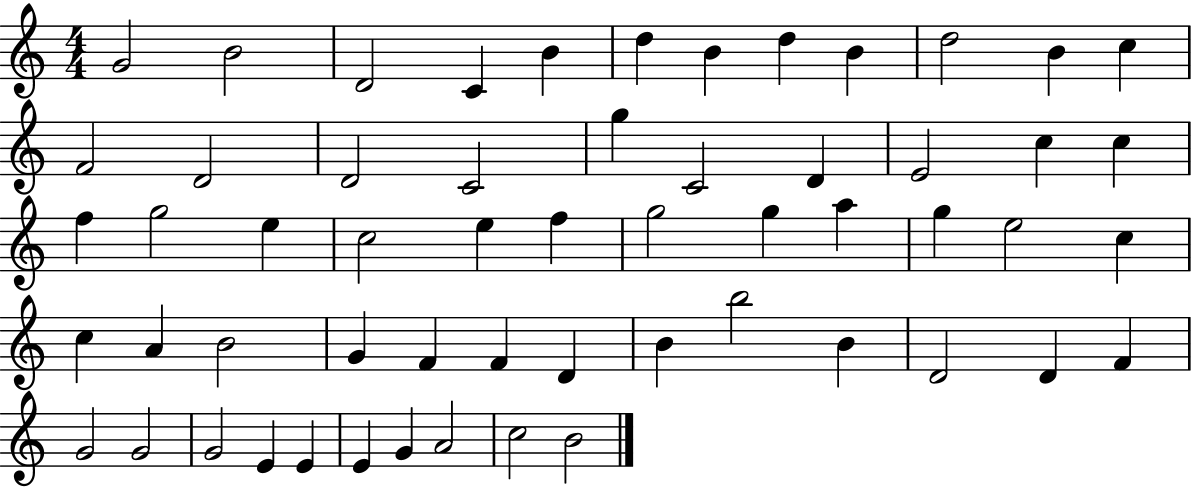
X:1
T:
M:4/4
L:1/8
K:C
G4 B4 | D4 C2 B2 | d2 B2 d2 B2 | d4 B2 c2 |
F4 D4 | D4 C4 | g2 C4 D2 | E4 c2 c2 |
f2 g4 e2 | c4 e2 f2 | g4 g2 a2 | g2 e4 c2 |
c2 A2 B4 | G2 F2 F2 D2 | B2 b4 B2 | D4 D2 F2 |
G4 G4 | G4 E2 E2 | E2 G2 A4 | c4 B4 |]